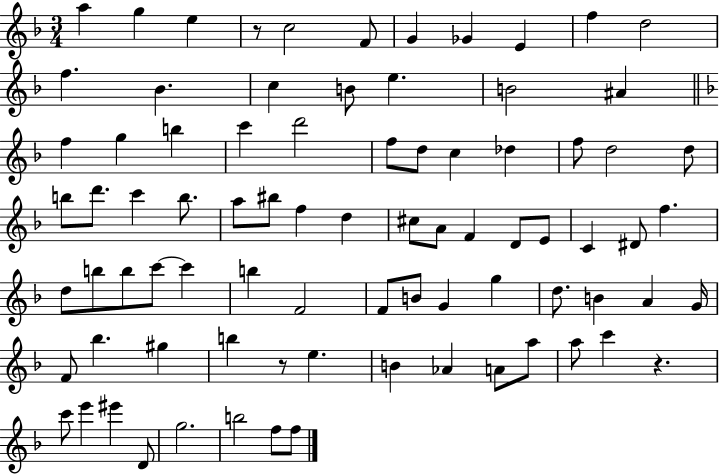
X:1
T:
M:3/4
L:1/8
K:F
a2 g2 e2 | z c4 F | G2 _G2 E2 | f2 d4 |
f3 B3 | c2 =B e3 | =B4 ^A2 ||
K:F
f2 g2 =b2 | c'2 d'4 | f d c2 _d2 | f d4 d |
=b d'3/2 c'2 =b3/2 | a ^b f2 d2 | ^c A F2 D E | C2 ^D f3 |
d =b =b c'- c'2 | =b2 F4 | F =B G2 g2 | d3/2 =B2 A2 G/2 |
F b3 ^g2 | =b2 z e3 | =B2 _A2 =A =a | a c'2 z3 |
c' e'2 ^e'2 D | g6 | =b4 f f |]